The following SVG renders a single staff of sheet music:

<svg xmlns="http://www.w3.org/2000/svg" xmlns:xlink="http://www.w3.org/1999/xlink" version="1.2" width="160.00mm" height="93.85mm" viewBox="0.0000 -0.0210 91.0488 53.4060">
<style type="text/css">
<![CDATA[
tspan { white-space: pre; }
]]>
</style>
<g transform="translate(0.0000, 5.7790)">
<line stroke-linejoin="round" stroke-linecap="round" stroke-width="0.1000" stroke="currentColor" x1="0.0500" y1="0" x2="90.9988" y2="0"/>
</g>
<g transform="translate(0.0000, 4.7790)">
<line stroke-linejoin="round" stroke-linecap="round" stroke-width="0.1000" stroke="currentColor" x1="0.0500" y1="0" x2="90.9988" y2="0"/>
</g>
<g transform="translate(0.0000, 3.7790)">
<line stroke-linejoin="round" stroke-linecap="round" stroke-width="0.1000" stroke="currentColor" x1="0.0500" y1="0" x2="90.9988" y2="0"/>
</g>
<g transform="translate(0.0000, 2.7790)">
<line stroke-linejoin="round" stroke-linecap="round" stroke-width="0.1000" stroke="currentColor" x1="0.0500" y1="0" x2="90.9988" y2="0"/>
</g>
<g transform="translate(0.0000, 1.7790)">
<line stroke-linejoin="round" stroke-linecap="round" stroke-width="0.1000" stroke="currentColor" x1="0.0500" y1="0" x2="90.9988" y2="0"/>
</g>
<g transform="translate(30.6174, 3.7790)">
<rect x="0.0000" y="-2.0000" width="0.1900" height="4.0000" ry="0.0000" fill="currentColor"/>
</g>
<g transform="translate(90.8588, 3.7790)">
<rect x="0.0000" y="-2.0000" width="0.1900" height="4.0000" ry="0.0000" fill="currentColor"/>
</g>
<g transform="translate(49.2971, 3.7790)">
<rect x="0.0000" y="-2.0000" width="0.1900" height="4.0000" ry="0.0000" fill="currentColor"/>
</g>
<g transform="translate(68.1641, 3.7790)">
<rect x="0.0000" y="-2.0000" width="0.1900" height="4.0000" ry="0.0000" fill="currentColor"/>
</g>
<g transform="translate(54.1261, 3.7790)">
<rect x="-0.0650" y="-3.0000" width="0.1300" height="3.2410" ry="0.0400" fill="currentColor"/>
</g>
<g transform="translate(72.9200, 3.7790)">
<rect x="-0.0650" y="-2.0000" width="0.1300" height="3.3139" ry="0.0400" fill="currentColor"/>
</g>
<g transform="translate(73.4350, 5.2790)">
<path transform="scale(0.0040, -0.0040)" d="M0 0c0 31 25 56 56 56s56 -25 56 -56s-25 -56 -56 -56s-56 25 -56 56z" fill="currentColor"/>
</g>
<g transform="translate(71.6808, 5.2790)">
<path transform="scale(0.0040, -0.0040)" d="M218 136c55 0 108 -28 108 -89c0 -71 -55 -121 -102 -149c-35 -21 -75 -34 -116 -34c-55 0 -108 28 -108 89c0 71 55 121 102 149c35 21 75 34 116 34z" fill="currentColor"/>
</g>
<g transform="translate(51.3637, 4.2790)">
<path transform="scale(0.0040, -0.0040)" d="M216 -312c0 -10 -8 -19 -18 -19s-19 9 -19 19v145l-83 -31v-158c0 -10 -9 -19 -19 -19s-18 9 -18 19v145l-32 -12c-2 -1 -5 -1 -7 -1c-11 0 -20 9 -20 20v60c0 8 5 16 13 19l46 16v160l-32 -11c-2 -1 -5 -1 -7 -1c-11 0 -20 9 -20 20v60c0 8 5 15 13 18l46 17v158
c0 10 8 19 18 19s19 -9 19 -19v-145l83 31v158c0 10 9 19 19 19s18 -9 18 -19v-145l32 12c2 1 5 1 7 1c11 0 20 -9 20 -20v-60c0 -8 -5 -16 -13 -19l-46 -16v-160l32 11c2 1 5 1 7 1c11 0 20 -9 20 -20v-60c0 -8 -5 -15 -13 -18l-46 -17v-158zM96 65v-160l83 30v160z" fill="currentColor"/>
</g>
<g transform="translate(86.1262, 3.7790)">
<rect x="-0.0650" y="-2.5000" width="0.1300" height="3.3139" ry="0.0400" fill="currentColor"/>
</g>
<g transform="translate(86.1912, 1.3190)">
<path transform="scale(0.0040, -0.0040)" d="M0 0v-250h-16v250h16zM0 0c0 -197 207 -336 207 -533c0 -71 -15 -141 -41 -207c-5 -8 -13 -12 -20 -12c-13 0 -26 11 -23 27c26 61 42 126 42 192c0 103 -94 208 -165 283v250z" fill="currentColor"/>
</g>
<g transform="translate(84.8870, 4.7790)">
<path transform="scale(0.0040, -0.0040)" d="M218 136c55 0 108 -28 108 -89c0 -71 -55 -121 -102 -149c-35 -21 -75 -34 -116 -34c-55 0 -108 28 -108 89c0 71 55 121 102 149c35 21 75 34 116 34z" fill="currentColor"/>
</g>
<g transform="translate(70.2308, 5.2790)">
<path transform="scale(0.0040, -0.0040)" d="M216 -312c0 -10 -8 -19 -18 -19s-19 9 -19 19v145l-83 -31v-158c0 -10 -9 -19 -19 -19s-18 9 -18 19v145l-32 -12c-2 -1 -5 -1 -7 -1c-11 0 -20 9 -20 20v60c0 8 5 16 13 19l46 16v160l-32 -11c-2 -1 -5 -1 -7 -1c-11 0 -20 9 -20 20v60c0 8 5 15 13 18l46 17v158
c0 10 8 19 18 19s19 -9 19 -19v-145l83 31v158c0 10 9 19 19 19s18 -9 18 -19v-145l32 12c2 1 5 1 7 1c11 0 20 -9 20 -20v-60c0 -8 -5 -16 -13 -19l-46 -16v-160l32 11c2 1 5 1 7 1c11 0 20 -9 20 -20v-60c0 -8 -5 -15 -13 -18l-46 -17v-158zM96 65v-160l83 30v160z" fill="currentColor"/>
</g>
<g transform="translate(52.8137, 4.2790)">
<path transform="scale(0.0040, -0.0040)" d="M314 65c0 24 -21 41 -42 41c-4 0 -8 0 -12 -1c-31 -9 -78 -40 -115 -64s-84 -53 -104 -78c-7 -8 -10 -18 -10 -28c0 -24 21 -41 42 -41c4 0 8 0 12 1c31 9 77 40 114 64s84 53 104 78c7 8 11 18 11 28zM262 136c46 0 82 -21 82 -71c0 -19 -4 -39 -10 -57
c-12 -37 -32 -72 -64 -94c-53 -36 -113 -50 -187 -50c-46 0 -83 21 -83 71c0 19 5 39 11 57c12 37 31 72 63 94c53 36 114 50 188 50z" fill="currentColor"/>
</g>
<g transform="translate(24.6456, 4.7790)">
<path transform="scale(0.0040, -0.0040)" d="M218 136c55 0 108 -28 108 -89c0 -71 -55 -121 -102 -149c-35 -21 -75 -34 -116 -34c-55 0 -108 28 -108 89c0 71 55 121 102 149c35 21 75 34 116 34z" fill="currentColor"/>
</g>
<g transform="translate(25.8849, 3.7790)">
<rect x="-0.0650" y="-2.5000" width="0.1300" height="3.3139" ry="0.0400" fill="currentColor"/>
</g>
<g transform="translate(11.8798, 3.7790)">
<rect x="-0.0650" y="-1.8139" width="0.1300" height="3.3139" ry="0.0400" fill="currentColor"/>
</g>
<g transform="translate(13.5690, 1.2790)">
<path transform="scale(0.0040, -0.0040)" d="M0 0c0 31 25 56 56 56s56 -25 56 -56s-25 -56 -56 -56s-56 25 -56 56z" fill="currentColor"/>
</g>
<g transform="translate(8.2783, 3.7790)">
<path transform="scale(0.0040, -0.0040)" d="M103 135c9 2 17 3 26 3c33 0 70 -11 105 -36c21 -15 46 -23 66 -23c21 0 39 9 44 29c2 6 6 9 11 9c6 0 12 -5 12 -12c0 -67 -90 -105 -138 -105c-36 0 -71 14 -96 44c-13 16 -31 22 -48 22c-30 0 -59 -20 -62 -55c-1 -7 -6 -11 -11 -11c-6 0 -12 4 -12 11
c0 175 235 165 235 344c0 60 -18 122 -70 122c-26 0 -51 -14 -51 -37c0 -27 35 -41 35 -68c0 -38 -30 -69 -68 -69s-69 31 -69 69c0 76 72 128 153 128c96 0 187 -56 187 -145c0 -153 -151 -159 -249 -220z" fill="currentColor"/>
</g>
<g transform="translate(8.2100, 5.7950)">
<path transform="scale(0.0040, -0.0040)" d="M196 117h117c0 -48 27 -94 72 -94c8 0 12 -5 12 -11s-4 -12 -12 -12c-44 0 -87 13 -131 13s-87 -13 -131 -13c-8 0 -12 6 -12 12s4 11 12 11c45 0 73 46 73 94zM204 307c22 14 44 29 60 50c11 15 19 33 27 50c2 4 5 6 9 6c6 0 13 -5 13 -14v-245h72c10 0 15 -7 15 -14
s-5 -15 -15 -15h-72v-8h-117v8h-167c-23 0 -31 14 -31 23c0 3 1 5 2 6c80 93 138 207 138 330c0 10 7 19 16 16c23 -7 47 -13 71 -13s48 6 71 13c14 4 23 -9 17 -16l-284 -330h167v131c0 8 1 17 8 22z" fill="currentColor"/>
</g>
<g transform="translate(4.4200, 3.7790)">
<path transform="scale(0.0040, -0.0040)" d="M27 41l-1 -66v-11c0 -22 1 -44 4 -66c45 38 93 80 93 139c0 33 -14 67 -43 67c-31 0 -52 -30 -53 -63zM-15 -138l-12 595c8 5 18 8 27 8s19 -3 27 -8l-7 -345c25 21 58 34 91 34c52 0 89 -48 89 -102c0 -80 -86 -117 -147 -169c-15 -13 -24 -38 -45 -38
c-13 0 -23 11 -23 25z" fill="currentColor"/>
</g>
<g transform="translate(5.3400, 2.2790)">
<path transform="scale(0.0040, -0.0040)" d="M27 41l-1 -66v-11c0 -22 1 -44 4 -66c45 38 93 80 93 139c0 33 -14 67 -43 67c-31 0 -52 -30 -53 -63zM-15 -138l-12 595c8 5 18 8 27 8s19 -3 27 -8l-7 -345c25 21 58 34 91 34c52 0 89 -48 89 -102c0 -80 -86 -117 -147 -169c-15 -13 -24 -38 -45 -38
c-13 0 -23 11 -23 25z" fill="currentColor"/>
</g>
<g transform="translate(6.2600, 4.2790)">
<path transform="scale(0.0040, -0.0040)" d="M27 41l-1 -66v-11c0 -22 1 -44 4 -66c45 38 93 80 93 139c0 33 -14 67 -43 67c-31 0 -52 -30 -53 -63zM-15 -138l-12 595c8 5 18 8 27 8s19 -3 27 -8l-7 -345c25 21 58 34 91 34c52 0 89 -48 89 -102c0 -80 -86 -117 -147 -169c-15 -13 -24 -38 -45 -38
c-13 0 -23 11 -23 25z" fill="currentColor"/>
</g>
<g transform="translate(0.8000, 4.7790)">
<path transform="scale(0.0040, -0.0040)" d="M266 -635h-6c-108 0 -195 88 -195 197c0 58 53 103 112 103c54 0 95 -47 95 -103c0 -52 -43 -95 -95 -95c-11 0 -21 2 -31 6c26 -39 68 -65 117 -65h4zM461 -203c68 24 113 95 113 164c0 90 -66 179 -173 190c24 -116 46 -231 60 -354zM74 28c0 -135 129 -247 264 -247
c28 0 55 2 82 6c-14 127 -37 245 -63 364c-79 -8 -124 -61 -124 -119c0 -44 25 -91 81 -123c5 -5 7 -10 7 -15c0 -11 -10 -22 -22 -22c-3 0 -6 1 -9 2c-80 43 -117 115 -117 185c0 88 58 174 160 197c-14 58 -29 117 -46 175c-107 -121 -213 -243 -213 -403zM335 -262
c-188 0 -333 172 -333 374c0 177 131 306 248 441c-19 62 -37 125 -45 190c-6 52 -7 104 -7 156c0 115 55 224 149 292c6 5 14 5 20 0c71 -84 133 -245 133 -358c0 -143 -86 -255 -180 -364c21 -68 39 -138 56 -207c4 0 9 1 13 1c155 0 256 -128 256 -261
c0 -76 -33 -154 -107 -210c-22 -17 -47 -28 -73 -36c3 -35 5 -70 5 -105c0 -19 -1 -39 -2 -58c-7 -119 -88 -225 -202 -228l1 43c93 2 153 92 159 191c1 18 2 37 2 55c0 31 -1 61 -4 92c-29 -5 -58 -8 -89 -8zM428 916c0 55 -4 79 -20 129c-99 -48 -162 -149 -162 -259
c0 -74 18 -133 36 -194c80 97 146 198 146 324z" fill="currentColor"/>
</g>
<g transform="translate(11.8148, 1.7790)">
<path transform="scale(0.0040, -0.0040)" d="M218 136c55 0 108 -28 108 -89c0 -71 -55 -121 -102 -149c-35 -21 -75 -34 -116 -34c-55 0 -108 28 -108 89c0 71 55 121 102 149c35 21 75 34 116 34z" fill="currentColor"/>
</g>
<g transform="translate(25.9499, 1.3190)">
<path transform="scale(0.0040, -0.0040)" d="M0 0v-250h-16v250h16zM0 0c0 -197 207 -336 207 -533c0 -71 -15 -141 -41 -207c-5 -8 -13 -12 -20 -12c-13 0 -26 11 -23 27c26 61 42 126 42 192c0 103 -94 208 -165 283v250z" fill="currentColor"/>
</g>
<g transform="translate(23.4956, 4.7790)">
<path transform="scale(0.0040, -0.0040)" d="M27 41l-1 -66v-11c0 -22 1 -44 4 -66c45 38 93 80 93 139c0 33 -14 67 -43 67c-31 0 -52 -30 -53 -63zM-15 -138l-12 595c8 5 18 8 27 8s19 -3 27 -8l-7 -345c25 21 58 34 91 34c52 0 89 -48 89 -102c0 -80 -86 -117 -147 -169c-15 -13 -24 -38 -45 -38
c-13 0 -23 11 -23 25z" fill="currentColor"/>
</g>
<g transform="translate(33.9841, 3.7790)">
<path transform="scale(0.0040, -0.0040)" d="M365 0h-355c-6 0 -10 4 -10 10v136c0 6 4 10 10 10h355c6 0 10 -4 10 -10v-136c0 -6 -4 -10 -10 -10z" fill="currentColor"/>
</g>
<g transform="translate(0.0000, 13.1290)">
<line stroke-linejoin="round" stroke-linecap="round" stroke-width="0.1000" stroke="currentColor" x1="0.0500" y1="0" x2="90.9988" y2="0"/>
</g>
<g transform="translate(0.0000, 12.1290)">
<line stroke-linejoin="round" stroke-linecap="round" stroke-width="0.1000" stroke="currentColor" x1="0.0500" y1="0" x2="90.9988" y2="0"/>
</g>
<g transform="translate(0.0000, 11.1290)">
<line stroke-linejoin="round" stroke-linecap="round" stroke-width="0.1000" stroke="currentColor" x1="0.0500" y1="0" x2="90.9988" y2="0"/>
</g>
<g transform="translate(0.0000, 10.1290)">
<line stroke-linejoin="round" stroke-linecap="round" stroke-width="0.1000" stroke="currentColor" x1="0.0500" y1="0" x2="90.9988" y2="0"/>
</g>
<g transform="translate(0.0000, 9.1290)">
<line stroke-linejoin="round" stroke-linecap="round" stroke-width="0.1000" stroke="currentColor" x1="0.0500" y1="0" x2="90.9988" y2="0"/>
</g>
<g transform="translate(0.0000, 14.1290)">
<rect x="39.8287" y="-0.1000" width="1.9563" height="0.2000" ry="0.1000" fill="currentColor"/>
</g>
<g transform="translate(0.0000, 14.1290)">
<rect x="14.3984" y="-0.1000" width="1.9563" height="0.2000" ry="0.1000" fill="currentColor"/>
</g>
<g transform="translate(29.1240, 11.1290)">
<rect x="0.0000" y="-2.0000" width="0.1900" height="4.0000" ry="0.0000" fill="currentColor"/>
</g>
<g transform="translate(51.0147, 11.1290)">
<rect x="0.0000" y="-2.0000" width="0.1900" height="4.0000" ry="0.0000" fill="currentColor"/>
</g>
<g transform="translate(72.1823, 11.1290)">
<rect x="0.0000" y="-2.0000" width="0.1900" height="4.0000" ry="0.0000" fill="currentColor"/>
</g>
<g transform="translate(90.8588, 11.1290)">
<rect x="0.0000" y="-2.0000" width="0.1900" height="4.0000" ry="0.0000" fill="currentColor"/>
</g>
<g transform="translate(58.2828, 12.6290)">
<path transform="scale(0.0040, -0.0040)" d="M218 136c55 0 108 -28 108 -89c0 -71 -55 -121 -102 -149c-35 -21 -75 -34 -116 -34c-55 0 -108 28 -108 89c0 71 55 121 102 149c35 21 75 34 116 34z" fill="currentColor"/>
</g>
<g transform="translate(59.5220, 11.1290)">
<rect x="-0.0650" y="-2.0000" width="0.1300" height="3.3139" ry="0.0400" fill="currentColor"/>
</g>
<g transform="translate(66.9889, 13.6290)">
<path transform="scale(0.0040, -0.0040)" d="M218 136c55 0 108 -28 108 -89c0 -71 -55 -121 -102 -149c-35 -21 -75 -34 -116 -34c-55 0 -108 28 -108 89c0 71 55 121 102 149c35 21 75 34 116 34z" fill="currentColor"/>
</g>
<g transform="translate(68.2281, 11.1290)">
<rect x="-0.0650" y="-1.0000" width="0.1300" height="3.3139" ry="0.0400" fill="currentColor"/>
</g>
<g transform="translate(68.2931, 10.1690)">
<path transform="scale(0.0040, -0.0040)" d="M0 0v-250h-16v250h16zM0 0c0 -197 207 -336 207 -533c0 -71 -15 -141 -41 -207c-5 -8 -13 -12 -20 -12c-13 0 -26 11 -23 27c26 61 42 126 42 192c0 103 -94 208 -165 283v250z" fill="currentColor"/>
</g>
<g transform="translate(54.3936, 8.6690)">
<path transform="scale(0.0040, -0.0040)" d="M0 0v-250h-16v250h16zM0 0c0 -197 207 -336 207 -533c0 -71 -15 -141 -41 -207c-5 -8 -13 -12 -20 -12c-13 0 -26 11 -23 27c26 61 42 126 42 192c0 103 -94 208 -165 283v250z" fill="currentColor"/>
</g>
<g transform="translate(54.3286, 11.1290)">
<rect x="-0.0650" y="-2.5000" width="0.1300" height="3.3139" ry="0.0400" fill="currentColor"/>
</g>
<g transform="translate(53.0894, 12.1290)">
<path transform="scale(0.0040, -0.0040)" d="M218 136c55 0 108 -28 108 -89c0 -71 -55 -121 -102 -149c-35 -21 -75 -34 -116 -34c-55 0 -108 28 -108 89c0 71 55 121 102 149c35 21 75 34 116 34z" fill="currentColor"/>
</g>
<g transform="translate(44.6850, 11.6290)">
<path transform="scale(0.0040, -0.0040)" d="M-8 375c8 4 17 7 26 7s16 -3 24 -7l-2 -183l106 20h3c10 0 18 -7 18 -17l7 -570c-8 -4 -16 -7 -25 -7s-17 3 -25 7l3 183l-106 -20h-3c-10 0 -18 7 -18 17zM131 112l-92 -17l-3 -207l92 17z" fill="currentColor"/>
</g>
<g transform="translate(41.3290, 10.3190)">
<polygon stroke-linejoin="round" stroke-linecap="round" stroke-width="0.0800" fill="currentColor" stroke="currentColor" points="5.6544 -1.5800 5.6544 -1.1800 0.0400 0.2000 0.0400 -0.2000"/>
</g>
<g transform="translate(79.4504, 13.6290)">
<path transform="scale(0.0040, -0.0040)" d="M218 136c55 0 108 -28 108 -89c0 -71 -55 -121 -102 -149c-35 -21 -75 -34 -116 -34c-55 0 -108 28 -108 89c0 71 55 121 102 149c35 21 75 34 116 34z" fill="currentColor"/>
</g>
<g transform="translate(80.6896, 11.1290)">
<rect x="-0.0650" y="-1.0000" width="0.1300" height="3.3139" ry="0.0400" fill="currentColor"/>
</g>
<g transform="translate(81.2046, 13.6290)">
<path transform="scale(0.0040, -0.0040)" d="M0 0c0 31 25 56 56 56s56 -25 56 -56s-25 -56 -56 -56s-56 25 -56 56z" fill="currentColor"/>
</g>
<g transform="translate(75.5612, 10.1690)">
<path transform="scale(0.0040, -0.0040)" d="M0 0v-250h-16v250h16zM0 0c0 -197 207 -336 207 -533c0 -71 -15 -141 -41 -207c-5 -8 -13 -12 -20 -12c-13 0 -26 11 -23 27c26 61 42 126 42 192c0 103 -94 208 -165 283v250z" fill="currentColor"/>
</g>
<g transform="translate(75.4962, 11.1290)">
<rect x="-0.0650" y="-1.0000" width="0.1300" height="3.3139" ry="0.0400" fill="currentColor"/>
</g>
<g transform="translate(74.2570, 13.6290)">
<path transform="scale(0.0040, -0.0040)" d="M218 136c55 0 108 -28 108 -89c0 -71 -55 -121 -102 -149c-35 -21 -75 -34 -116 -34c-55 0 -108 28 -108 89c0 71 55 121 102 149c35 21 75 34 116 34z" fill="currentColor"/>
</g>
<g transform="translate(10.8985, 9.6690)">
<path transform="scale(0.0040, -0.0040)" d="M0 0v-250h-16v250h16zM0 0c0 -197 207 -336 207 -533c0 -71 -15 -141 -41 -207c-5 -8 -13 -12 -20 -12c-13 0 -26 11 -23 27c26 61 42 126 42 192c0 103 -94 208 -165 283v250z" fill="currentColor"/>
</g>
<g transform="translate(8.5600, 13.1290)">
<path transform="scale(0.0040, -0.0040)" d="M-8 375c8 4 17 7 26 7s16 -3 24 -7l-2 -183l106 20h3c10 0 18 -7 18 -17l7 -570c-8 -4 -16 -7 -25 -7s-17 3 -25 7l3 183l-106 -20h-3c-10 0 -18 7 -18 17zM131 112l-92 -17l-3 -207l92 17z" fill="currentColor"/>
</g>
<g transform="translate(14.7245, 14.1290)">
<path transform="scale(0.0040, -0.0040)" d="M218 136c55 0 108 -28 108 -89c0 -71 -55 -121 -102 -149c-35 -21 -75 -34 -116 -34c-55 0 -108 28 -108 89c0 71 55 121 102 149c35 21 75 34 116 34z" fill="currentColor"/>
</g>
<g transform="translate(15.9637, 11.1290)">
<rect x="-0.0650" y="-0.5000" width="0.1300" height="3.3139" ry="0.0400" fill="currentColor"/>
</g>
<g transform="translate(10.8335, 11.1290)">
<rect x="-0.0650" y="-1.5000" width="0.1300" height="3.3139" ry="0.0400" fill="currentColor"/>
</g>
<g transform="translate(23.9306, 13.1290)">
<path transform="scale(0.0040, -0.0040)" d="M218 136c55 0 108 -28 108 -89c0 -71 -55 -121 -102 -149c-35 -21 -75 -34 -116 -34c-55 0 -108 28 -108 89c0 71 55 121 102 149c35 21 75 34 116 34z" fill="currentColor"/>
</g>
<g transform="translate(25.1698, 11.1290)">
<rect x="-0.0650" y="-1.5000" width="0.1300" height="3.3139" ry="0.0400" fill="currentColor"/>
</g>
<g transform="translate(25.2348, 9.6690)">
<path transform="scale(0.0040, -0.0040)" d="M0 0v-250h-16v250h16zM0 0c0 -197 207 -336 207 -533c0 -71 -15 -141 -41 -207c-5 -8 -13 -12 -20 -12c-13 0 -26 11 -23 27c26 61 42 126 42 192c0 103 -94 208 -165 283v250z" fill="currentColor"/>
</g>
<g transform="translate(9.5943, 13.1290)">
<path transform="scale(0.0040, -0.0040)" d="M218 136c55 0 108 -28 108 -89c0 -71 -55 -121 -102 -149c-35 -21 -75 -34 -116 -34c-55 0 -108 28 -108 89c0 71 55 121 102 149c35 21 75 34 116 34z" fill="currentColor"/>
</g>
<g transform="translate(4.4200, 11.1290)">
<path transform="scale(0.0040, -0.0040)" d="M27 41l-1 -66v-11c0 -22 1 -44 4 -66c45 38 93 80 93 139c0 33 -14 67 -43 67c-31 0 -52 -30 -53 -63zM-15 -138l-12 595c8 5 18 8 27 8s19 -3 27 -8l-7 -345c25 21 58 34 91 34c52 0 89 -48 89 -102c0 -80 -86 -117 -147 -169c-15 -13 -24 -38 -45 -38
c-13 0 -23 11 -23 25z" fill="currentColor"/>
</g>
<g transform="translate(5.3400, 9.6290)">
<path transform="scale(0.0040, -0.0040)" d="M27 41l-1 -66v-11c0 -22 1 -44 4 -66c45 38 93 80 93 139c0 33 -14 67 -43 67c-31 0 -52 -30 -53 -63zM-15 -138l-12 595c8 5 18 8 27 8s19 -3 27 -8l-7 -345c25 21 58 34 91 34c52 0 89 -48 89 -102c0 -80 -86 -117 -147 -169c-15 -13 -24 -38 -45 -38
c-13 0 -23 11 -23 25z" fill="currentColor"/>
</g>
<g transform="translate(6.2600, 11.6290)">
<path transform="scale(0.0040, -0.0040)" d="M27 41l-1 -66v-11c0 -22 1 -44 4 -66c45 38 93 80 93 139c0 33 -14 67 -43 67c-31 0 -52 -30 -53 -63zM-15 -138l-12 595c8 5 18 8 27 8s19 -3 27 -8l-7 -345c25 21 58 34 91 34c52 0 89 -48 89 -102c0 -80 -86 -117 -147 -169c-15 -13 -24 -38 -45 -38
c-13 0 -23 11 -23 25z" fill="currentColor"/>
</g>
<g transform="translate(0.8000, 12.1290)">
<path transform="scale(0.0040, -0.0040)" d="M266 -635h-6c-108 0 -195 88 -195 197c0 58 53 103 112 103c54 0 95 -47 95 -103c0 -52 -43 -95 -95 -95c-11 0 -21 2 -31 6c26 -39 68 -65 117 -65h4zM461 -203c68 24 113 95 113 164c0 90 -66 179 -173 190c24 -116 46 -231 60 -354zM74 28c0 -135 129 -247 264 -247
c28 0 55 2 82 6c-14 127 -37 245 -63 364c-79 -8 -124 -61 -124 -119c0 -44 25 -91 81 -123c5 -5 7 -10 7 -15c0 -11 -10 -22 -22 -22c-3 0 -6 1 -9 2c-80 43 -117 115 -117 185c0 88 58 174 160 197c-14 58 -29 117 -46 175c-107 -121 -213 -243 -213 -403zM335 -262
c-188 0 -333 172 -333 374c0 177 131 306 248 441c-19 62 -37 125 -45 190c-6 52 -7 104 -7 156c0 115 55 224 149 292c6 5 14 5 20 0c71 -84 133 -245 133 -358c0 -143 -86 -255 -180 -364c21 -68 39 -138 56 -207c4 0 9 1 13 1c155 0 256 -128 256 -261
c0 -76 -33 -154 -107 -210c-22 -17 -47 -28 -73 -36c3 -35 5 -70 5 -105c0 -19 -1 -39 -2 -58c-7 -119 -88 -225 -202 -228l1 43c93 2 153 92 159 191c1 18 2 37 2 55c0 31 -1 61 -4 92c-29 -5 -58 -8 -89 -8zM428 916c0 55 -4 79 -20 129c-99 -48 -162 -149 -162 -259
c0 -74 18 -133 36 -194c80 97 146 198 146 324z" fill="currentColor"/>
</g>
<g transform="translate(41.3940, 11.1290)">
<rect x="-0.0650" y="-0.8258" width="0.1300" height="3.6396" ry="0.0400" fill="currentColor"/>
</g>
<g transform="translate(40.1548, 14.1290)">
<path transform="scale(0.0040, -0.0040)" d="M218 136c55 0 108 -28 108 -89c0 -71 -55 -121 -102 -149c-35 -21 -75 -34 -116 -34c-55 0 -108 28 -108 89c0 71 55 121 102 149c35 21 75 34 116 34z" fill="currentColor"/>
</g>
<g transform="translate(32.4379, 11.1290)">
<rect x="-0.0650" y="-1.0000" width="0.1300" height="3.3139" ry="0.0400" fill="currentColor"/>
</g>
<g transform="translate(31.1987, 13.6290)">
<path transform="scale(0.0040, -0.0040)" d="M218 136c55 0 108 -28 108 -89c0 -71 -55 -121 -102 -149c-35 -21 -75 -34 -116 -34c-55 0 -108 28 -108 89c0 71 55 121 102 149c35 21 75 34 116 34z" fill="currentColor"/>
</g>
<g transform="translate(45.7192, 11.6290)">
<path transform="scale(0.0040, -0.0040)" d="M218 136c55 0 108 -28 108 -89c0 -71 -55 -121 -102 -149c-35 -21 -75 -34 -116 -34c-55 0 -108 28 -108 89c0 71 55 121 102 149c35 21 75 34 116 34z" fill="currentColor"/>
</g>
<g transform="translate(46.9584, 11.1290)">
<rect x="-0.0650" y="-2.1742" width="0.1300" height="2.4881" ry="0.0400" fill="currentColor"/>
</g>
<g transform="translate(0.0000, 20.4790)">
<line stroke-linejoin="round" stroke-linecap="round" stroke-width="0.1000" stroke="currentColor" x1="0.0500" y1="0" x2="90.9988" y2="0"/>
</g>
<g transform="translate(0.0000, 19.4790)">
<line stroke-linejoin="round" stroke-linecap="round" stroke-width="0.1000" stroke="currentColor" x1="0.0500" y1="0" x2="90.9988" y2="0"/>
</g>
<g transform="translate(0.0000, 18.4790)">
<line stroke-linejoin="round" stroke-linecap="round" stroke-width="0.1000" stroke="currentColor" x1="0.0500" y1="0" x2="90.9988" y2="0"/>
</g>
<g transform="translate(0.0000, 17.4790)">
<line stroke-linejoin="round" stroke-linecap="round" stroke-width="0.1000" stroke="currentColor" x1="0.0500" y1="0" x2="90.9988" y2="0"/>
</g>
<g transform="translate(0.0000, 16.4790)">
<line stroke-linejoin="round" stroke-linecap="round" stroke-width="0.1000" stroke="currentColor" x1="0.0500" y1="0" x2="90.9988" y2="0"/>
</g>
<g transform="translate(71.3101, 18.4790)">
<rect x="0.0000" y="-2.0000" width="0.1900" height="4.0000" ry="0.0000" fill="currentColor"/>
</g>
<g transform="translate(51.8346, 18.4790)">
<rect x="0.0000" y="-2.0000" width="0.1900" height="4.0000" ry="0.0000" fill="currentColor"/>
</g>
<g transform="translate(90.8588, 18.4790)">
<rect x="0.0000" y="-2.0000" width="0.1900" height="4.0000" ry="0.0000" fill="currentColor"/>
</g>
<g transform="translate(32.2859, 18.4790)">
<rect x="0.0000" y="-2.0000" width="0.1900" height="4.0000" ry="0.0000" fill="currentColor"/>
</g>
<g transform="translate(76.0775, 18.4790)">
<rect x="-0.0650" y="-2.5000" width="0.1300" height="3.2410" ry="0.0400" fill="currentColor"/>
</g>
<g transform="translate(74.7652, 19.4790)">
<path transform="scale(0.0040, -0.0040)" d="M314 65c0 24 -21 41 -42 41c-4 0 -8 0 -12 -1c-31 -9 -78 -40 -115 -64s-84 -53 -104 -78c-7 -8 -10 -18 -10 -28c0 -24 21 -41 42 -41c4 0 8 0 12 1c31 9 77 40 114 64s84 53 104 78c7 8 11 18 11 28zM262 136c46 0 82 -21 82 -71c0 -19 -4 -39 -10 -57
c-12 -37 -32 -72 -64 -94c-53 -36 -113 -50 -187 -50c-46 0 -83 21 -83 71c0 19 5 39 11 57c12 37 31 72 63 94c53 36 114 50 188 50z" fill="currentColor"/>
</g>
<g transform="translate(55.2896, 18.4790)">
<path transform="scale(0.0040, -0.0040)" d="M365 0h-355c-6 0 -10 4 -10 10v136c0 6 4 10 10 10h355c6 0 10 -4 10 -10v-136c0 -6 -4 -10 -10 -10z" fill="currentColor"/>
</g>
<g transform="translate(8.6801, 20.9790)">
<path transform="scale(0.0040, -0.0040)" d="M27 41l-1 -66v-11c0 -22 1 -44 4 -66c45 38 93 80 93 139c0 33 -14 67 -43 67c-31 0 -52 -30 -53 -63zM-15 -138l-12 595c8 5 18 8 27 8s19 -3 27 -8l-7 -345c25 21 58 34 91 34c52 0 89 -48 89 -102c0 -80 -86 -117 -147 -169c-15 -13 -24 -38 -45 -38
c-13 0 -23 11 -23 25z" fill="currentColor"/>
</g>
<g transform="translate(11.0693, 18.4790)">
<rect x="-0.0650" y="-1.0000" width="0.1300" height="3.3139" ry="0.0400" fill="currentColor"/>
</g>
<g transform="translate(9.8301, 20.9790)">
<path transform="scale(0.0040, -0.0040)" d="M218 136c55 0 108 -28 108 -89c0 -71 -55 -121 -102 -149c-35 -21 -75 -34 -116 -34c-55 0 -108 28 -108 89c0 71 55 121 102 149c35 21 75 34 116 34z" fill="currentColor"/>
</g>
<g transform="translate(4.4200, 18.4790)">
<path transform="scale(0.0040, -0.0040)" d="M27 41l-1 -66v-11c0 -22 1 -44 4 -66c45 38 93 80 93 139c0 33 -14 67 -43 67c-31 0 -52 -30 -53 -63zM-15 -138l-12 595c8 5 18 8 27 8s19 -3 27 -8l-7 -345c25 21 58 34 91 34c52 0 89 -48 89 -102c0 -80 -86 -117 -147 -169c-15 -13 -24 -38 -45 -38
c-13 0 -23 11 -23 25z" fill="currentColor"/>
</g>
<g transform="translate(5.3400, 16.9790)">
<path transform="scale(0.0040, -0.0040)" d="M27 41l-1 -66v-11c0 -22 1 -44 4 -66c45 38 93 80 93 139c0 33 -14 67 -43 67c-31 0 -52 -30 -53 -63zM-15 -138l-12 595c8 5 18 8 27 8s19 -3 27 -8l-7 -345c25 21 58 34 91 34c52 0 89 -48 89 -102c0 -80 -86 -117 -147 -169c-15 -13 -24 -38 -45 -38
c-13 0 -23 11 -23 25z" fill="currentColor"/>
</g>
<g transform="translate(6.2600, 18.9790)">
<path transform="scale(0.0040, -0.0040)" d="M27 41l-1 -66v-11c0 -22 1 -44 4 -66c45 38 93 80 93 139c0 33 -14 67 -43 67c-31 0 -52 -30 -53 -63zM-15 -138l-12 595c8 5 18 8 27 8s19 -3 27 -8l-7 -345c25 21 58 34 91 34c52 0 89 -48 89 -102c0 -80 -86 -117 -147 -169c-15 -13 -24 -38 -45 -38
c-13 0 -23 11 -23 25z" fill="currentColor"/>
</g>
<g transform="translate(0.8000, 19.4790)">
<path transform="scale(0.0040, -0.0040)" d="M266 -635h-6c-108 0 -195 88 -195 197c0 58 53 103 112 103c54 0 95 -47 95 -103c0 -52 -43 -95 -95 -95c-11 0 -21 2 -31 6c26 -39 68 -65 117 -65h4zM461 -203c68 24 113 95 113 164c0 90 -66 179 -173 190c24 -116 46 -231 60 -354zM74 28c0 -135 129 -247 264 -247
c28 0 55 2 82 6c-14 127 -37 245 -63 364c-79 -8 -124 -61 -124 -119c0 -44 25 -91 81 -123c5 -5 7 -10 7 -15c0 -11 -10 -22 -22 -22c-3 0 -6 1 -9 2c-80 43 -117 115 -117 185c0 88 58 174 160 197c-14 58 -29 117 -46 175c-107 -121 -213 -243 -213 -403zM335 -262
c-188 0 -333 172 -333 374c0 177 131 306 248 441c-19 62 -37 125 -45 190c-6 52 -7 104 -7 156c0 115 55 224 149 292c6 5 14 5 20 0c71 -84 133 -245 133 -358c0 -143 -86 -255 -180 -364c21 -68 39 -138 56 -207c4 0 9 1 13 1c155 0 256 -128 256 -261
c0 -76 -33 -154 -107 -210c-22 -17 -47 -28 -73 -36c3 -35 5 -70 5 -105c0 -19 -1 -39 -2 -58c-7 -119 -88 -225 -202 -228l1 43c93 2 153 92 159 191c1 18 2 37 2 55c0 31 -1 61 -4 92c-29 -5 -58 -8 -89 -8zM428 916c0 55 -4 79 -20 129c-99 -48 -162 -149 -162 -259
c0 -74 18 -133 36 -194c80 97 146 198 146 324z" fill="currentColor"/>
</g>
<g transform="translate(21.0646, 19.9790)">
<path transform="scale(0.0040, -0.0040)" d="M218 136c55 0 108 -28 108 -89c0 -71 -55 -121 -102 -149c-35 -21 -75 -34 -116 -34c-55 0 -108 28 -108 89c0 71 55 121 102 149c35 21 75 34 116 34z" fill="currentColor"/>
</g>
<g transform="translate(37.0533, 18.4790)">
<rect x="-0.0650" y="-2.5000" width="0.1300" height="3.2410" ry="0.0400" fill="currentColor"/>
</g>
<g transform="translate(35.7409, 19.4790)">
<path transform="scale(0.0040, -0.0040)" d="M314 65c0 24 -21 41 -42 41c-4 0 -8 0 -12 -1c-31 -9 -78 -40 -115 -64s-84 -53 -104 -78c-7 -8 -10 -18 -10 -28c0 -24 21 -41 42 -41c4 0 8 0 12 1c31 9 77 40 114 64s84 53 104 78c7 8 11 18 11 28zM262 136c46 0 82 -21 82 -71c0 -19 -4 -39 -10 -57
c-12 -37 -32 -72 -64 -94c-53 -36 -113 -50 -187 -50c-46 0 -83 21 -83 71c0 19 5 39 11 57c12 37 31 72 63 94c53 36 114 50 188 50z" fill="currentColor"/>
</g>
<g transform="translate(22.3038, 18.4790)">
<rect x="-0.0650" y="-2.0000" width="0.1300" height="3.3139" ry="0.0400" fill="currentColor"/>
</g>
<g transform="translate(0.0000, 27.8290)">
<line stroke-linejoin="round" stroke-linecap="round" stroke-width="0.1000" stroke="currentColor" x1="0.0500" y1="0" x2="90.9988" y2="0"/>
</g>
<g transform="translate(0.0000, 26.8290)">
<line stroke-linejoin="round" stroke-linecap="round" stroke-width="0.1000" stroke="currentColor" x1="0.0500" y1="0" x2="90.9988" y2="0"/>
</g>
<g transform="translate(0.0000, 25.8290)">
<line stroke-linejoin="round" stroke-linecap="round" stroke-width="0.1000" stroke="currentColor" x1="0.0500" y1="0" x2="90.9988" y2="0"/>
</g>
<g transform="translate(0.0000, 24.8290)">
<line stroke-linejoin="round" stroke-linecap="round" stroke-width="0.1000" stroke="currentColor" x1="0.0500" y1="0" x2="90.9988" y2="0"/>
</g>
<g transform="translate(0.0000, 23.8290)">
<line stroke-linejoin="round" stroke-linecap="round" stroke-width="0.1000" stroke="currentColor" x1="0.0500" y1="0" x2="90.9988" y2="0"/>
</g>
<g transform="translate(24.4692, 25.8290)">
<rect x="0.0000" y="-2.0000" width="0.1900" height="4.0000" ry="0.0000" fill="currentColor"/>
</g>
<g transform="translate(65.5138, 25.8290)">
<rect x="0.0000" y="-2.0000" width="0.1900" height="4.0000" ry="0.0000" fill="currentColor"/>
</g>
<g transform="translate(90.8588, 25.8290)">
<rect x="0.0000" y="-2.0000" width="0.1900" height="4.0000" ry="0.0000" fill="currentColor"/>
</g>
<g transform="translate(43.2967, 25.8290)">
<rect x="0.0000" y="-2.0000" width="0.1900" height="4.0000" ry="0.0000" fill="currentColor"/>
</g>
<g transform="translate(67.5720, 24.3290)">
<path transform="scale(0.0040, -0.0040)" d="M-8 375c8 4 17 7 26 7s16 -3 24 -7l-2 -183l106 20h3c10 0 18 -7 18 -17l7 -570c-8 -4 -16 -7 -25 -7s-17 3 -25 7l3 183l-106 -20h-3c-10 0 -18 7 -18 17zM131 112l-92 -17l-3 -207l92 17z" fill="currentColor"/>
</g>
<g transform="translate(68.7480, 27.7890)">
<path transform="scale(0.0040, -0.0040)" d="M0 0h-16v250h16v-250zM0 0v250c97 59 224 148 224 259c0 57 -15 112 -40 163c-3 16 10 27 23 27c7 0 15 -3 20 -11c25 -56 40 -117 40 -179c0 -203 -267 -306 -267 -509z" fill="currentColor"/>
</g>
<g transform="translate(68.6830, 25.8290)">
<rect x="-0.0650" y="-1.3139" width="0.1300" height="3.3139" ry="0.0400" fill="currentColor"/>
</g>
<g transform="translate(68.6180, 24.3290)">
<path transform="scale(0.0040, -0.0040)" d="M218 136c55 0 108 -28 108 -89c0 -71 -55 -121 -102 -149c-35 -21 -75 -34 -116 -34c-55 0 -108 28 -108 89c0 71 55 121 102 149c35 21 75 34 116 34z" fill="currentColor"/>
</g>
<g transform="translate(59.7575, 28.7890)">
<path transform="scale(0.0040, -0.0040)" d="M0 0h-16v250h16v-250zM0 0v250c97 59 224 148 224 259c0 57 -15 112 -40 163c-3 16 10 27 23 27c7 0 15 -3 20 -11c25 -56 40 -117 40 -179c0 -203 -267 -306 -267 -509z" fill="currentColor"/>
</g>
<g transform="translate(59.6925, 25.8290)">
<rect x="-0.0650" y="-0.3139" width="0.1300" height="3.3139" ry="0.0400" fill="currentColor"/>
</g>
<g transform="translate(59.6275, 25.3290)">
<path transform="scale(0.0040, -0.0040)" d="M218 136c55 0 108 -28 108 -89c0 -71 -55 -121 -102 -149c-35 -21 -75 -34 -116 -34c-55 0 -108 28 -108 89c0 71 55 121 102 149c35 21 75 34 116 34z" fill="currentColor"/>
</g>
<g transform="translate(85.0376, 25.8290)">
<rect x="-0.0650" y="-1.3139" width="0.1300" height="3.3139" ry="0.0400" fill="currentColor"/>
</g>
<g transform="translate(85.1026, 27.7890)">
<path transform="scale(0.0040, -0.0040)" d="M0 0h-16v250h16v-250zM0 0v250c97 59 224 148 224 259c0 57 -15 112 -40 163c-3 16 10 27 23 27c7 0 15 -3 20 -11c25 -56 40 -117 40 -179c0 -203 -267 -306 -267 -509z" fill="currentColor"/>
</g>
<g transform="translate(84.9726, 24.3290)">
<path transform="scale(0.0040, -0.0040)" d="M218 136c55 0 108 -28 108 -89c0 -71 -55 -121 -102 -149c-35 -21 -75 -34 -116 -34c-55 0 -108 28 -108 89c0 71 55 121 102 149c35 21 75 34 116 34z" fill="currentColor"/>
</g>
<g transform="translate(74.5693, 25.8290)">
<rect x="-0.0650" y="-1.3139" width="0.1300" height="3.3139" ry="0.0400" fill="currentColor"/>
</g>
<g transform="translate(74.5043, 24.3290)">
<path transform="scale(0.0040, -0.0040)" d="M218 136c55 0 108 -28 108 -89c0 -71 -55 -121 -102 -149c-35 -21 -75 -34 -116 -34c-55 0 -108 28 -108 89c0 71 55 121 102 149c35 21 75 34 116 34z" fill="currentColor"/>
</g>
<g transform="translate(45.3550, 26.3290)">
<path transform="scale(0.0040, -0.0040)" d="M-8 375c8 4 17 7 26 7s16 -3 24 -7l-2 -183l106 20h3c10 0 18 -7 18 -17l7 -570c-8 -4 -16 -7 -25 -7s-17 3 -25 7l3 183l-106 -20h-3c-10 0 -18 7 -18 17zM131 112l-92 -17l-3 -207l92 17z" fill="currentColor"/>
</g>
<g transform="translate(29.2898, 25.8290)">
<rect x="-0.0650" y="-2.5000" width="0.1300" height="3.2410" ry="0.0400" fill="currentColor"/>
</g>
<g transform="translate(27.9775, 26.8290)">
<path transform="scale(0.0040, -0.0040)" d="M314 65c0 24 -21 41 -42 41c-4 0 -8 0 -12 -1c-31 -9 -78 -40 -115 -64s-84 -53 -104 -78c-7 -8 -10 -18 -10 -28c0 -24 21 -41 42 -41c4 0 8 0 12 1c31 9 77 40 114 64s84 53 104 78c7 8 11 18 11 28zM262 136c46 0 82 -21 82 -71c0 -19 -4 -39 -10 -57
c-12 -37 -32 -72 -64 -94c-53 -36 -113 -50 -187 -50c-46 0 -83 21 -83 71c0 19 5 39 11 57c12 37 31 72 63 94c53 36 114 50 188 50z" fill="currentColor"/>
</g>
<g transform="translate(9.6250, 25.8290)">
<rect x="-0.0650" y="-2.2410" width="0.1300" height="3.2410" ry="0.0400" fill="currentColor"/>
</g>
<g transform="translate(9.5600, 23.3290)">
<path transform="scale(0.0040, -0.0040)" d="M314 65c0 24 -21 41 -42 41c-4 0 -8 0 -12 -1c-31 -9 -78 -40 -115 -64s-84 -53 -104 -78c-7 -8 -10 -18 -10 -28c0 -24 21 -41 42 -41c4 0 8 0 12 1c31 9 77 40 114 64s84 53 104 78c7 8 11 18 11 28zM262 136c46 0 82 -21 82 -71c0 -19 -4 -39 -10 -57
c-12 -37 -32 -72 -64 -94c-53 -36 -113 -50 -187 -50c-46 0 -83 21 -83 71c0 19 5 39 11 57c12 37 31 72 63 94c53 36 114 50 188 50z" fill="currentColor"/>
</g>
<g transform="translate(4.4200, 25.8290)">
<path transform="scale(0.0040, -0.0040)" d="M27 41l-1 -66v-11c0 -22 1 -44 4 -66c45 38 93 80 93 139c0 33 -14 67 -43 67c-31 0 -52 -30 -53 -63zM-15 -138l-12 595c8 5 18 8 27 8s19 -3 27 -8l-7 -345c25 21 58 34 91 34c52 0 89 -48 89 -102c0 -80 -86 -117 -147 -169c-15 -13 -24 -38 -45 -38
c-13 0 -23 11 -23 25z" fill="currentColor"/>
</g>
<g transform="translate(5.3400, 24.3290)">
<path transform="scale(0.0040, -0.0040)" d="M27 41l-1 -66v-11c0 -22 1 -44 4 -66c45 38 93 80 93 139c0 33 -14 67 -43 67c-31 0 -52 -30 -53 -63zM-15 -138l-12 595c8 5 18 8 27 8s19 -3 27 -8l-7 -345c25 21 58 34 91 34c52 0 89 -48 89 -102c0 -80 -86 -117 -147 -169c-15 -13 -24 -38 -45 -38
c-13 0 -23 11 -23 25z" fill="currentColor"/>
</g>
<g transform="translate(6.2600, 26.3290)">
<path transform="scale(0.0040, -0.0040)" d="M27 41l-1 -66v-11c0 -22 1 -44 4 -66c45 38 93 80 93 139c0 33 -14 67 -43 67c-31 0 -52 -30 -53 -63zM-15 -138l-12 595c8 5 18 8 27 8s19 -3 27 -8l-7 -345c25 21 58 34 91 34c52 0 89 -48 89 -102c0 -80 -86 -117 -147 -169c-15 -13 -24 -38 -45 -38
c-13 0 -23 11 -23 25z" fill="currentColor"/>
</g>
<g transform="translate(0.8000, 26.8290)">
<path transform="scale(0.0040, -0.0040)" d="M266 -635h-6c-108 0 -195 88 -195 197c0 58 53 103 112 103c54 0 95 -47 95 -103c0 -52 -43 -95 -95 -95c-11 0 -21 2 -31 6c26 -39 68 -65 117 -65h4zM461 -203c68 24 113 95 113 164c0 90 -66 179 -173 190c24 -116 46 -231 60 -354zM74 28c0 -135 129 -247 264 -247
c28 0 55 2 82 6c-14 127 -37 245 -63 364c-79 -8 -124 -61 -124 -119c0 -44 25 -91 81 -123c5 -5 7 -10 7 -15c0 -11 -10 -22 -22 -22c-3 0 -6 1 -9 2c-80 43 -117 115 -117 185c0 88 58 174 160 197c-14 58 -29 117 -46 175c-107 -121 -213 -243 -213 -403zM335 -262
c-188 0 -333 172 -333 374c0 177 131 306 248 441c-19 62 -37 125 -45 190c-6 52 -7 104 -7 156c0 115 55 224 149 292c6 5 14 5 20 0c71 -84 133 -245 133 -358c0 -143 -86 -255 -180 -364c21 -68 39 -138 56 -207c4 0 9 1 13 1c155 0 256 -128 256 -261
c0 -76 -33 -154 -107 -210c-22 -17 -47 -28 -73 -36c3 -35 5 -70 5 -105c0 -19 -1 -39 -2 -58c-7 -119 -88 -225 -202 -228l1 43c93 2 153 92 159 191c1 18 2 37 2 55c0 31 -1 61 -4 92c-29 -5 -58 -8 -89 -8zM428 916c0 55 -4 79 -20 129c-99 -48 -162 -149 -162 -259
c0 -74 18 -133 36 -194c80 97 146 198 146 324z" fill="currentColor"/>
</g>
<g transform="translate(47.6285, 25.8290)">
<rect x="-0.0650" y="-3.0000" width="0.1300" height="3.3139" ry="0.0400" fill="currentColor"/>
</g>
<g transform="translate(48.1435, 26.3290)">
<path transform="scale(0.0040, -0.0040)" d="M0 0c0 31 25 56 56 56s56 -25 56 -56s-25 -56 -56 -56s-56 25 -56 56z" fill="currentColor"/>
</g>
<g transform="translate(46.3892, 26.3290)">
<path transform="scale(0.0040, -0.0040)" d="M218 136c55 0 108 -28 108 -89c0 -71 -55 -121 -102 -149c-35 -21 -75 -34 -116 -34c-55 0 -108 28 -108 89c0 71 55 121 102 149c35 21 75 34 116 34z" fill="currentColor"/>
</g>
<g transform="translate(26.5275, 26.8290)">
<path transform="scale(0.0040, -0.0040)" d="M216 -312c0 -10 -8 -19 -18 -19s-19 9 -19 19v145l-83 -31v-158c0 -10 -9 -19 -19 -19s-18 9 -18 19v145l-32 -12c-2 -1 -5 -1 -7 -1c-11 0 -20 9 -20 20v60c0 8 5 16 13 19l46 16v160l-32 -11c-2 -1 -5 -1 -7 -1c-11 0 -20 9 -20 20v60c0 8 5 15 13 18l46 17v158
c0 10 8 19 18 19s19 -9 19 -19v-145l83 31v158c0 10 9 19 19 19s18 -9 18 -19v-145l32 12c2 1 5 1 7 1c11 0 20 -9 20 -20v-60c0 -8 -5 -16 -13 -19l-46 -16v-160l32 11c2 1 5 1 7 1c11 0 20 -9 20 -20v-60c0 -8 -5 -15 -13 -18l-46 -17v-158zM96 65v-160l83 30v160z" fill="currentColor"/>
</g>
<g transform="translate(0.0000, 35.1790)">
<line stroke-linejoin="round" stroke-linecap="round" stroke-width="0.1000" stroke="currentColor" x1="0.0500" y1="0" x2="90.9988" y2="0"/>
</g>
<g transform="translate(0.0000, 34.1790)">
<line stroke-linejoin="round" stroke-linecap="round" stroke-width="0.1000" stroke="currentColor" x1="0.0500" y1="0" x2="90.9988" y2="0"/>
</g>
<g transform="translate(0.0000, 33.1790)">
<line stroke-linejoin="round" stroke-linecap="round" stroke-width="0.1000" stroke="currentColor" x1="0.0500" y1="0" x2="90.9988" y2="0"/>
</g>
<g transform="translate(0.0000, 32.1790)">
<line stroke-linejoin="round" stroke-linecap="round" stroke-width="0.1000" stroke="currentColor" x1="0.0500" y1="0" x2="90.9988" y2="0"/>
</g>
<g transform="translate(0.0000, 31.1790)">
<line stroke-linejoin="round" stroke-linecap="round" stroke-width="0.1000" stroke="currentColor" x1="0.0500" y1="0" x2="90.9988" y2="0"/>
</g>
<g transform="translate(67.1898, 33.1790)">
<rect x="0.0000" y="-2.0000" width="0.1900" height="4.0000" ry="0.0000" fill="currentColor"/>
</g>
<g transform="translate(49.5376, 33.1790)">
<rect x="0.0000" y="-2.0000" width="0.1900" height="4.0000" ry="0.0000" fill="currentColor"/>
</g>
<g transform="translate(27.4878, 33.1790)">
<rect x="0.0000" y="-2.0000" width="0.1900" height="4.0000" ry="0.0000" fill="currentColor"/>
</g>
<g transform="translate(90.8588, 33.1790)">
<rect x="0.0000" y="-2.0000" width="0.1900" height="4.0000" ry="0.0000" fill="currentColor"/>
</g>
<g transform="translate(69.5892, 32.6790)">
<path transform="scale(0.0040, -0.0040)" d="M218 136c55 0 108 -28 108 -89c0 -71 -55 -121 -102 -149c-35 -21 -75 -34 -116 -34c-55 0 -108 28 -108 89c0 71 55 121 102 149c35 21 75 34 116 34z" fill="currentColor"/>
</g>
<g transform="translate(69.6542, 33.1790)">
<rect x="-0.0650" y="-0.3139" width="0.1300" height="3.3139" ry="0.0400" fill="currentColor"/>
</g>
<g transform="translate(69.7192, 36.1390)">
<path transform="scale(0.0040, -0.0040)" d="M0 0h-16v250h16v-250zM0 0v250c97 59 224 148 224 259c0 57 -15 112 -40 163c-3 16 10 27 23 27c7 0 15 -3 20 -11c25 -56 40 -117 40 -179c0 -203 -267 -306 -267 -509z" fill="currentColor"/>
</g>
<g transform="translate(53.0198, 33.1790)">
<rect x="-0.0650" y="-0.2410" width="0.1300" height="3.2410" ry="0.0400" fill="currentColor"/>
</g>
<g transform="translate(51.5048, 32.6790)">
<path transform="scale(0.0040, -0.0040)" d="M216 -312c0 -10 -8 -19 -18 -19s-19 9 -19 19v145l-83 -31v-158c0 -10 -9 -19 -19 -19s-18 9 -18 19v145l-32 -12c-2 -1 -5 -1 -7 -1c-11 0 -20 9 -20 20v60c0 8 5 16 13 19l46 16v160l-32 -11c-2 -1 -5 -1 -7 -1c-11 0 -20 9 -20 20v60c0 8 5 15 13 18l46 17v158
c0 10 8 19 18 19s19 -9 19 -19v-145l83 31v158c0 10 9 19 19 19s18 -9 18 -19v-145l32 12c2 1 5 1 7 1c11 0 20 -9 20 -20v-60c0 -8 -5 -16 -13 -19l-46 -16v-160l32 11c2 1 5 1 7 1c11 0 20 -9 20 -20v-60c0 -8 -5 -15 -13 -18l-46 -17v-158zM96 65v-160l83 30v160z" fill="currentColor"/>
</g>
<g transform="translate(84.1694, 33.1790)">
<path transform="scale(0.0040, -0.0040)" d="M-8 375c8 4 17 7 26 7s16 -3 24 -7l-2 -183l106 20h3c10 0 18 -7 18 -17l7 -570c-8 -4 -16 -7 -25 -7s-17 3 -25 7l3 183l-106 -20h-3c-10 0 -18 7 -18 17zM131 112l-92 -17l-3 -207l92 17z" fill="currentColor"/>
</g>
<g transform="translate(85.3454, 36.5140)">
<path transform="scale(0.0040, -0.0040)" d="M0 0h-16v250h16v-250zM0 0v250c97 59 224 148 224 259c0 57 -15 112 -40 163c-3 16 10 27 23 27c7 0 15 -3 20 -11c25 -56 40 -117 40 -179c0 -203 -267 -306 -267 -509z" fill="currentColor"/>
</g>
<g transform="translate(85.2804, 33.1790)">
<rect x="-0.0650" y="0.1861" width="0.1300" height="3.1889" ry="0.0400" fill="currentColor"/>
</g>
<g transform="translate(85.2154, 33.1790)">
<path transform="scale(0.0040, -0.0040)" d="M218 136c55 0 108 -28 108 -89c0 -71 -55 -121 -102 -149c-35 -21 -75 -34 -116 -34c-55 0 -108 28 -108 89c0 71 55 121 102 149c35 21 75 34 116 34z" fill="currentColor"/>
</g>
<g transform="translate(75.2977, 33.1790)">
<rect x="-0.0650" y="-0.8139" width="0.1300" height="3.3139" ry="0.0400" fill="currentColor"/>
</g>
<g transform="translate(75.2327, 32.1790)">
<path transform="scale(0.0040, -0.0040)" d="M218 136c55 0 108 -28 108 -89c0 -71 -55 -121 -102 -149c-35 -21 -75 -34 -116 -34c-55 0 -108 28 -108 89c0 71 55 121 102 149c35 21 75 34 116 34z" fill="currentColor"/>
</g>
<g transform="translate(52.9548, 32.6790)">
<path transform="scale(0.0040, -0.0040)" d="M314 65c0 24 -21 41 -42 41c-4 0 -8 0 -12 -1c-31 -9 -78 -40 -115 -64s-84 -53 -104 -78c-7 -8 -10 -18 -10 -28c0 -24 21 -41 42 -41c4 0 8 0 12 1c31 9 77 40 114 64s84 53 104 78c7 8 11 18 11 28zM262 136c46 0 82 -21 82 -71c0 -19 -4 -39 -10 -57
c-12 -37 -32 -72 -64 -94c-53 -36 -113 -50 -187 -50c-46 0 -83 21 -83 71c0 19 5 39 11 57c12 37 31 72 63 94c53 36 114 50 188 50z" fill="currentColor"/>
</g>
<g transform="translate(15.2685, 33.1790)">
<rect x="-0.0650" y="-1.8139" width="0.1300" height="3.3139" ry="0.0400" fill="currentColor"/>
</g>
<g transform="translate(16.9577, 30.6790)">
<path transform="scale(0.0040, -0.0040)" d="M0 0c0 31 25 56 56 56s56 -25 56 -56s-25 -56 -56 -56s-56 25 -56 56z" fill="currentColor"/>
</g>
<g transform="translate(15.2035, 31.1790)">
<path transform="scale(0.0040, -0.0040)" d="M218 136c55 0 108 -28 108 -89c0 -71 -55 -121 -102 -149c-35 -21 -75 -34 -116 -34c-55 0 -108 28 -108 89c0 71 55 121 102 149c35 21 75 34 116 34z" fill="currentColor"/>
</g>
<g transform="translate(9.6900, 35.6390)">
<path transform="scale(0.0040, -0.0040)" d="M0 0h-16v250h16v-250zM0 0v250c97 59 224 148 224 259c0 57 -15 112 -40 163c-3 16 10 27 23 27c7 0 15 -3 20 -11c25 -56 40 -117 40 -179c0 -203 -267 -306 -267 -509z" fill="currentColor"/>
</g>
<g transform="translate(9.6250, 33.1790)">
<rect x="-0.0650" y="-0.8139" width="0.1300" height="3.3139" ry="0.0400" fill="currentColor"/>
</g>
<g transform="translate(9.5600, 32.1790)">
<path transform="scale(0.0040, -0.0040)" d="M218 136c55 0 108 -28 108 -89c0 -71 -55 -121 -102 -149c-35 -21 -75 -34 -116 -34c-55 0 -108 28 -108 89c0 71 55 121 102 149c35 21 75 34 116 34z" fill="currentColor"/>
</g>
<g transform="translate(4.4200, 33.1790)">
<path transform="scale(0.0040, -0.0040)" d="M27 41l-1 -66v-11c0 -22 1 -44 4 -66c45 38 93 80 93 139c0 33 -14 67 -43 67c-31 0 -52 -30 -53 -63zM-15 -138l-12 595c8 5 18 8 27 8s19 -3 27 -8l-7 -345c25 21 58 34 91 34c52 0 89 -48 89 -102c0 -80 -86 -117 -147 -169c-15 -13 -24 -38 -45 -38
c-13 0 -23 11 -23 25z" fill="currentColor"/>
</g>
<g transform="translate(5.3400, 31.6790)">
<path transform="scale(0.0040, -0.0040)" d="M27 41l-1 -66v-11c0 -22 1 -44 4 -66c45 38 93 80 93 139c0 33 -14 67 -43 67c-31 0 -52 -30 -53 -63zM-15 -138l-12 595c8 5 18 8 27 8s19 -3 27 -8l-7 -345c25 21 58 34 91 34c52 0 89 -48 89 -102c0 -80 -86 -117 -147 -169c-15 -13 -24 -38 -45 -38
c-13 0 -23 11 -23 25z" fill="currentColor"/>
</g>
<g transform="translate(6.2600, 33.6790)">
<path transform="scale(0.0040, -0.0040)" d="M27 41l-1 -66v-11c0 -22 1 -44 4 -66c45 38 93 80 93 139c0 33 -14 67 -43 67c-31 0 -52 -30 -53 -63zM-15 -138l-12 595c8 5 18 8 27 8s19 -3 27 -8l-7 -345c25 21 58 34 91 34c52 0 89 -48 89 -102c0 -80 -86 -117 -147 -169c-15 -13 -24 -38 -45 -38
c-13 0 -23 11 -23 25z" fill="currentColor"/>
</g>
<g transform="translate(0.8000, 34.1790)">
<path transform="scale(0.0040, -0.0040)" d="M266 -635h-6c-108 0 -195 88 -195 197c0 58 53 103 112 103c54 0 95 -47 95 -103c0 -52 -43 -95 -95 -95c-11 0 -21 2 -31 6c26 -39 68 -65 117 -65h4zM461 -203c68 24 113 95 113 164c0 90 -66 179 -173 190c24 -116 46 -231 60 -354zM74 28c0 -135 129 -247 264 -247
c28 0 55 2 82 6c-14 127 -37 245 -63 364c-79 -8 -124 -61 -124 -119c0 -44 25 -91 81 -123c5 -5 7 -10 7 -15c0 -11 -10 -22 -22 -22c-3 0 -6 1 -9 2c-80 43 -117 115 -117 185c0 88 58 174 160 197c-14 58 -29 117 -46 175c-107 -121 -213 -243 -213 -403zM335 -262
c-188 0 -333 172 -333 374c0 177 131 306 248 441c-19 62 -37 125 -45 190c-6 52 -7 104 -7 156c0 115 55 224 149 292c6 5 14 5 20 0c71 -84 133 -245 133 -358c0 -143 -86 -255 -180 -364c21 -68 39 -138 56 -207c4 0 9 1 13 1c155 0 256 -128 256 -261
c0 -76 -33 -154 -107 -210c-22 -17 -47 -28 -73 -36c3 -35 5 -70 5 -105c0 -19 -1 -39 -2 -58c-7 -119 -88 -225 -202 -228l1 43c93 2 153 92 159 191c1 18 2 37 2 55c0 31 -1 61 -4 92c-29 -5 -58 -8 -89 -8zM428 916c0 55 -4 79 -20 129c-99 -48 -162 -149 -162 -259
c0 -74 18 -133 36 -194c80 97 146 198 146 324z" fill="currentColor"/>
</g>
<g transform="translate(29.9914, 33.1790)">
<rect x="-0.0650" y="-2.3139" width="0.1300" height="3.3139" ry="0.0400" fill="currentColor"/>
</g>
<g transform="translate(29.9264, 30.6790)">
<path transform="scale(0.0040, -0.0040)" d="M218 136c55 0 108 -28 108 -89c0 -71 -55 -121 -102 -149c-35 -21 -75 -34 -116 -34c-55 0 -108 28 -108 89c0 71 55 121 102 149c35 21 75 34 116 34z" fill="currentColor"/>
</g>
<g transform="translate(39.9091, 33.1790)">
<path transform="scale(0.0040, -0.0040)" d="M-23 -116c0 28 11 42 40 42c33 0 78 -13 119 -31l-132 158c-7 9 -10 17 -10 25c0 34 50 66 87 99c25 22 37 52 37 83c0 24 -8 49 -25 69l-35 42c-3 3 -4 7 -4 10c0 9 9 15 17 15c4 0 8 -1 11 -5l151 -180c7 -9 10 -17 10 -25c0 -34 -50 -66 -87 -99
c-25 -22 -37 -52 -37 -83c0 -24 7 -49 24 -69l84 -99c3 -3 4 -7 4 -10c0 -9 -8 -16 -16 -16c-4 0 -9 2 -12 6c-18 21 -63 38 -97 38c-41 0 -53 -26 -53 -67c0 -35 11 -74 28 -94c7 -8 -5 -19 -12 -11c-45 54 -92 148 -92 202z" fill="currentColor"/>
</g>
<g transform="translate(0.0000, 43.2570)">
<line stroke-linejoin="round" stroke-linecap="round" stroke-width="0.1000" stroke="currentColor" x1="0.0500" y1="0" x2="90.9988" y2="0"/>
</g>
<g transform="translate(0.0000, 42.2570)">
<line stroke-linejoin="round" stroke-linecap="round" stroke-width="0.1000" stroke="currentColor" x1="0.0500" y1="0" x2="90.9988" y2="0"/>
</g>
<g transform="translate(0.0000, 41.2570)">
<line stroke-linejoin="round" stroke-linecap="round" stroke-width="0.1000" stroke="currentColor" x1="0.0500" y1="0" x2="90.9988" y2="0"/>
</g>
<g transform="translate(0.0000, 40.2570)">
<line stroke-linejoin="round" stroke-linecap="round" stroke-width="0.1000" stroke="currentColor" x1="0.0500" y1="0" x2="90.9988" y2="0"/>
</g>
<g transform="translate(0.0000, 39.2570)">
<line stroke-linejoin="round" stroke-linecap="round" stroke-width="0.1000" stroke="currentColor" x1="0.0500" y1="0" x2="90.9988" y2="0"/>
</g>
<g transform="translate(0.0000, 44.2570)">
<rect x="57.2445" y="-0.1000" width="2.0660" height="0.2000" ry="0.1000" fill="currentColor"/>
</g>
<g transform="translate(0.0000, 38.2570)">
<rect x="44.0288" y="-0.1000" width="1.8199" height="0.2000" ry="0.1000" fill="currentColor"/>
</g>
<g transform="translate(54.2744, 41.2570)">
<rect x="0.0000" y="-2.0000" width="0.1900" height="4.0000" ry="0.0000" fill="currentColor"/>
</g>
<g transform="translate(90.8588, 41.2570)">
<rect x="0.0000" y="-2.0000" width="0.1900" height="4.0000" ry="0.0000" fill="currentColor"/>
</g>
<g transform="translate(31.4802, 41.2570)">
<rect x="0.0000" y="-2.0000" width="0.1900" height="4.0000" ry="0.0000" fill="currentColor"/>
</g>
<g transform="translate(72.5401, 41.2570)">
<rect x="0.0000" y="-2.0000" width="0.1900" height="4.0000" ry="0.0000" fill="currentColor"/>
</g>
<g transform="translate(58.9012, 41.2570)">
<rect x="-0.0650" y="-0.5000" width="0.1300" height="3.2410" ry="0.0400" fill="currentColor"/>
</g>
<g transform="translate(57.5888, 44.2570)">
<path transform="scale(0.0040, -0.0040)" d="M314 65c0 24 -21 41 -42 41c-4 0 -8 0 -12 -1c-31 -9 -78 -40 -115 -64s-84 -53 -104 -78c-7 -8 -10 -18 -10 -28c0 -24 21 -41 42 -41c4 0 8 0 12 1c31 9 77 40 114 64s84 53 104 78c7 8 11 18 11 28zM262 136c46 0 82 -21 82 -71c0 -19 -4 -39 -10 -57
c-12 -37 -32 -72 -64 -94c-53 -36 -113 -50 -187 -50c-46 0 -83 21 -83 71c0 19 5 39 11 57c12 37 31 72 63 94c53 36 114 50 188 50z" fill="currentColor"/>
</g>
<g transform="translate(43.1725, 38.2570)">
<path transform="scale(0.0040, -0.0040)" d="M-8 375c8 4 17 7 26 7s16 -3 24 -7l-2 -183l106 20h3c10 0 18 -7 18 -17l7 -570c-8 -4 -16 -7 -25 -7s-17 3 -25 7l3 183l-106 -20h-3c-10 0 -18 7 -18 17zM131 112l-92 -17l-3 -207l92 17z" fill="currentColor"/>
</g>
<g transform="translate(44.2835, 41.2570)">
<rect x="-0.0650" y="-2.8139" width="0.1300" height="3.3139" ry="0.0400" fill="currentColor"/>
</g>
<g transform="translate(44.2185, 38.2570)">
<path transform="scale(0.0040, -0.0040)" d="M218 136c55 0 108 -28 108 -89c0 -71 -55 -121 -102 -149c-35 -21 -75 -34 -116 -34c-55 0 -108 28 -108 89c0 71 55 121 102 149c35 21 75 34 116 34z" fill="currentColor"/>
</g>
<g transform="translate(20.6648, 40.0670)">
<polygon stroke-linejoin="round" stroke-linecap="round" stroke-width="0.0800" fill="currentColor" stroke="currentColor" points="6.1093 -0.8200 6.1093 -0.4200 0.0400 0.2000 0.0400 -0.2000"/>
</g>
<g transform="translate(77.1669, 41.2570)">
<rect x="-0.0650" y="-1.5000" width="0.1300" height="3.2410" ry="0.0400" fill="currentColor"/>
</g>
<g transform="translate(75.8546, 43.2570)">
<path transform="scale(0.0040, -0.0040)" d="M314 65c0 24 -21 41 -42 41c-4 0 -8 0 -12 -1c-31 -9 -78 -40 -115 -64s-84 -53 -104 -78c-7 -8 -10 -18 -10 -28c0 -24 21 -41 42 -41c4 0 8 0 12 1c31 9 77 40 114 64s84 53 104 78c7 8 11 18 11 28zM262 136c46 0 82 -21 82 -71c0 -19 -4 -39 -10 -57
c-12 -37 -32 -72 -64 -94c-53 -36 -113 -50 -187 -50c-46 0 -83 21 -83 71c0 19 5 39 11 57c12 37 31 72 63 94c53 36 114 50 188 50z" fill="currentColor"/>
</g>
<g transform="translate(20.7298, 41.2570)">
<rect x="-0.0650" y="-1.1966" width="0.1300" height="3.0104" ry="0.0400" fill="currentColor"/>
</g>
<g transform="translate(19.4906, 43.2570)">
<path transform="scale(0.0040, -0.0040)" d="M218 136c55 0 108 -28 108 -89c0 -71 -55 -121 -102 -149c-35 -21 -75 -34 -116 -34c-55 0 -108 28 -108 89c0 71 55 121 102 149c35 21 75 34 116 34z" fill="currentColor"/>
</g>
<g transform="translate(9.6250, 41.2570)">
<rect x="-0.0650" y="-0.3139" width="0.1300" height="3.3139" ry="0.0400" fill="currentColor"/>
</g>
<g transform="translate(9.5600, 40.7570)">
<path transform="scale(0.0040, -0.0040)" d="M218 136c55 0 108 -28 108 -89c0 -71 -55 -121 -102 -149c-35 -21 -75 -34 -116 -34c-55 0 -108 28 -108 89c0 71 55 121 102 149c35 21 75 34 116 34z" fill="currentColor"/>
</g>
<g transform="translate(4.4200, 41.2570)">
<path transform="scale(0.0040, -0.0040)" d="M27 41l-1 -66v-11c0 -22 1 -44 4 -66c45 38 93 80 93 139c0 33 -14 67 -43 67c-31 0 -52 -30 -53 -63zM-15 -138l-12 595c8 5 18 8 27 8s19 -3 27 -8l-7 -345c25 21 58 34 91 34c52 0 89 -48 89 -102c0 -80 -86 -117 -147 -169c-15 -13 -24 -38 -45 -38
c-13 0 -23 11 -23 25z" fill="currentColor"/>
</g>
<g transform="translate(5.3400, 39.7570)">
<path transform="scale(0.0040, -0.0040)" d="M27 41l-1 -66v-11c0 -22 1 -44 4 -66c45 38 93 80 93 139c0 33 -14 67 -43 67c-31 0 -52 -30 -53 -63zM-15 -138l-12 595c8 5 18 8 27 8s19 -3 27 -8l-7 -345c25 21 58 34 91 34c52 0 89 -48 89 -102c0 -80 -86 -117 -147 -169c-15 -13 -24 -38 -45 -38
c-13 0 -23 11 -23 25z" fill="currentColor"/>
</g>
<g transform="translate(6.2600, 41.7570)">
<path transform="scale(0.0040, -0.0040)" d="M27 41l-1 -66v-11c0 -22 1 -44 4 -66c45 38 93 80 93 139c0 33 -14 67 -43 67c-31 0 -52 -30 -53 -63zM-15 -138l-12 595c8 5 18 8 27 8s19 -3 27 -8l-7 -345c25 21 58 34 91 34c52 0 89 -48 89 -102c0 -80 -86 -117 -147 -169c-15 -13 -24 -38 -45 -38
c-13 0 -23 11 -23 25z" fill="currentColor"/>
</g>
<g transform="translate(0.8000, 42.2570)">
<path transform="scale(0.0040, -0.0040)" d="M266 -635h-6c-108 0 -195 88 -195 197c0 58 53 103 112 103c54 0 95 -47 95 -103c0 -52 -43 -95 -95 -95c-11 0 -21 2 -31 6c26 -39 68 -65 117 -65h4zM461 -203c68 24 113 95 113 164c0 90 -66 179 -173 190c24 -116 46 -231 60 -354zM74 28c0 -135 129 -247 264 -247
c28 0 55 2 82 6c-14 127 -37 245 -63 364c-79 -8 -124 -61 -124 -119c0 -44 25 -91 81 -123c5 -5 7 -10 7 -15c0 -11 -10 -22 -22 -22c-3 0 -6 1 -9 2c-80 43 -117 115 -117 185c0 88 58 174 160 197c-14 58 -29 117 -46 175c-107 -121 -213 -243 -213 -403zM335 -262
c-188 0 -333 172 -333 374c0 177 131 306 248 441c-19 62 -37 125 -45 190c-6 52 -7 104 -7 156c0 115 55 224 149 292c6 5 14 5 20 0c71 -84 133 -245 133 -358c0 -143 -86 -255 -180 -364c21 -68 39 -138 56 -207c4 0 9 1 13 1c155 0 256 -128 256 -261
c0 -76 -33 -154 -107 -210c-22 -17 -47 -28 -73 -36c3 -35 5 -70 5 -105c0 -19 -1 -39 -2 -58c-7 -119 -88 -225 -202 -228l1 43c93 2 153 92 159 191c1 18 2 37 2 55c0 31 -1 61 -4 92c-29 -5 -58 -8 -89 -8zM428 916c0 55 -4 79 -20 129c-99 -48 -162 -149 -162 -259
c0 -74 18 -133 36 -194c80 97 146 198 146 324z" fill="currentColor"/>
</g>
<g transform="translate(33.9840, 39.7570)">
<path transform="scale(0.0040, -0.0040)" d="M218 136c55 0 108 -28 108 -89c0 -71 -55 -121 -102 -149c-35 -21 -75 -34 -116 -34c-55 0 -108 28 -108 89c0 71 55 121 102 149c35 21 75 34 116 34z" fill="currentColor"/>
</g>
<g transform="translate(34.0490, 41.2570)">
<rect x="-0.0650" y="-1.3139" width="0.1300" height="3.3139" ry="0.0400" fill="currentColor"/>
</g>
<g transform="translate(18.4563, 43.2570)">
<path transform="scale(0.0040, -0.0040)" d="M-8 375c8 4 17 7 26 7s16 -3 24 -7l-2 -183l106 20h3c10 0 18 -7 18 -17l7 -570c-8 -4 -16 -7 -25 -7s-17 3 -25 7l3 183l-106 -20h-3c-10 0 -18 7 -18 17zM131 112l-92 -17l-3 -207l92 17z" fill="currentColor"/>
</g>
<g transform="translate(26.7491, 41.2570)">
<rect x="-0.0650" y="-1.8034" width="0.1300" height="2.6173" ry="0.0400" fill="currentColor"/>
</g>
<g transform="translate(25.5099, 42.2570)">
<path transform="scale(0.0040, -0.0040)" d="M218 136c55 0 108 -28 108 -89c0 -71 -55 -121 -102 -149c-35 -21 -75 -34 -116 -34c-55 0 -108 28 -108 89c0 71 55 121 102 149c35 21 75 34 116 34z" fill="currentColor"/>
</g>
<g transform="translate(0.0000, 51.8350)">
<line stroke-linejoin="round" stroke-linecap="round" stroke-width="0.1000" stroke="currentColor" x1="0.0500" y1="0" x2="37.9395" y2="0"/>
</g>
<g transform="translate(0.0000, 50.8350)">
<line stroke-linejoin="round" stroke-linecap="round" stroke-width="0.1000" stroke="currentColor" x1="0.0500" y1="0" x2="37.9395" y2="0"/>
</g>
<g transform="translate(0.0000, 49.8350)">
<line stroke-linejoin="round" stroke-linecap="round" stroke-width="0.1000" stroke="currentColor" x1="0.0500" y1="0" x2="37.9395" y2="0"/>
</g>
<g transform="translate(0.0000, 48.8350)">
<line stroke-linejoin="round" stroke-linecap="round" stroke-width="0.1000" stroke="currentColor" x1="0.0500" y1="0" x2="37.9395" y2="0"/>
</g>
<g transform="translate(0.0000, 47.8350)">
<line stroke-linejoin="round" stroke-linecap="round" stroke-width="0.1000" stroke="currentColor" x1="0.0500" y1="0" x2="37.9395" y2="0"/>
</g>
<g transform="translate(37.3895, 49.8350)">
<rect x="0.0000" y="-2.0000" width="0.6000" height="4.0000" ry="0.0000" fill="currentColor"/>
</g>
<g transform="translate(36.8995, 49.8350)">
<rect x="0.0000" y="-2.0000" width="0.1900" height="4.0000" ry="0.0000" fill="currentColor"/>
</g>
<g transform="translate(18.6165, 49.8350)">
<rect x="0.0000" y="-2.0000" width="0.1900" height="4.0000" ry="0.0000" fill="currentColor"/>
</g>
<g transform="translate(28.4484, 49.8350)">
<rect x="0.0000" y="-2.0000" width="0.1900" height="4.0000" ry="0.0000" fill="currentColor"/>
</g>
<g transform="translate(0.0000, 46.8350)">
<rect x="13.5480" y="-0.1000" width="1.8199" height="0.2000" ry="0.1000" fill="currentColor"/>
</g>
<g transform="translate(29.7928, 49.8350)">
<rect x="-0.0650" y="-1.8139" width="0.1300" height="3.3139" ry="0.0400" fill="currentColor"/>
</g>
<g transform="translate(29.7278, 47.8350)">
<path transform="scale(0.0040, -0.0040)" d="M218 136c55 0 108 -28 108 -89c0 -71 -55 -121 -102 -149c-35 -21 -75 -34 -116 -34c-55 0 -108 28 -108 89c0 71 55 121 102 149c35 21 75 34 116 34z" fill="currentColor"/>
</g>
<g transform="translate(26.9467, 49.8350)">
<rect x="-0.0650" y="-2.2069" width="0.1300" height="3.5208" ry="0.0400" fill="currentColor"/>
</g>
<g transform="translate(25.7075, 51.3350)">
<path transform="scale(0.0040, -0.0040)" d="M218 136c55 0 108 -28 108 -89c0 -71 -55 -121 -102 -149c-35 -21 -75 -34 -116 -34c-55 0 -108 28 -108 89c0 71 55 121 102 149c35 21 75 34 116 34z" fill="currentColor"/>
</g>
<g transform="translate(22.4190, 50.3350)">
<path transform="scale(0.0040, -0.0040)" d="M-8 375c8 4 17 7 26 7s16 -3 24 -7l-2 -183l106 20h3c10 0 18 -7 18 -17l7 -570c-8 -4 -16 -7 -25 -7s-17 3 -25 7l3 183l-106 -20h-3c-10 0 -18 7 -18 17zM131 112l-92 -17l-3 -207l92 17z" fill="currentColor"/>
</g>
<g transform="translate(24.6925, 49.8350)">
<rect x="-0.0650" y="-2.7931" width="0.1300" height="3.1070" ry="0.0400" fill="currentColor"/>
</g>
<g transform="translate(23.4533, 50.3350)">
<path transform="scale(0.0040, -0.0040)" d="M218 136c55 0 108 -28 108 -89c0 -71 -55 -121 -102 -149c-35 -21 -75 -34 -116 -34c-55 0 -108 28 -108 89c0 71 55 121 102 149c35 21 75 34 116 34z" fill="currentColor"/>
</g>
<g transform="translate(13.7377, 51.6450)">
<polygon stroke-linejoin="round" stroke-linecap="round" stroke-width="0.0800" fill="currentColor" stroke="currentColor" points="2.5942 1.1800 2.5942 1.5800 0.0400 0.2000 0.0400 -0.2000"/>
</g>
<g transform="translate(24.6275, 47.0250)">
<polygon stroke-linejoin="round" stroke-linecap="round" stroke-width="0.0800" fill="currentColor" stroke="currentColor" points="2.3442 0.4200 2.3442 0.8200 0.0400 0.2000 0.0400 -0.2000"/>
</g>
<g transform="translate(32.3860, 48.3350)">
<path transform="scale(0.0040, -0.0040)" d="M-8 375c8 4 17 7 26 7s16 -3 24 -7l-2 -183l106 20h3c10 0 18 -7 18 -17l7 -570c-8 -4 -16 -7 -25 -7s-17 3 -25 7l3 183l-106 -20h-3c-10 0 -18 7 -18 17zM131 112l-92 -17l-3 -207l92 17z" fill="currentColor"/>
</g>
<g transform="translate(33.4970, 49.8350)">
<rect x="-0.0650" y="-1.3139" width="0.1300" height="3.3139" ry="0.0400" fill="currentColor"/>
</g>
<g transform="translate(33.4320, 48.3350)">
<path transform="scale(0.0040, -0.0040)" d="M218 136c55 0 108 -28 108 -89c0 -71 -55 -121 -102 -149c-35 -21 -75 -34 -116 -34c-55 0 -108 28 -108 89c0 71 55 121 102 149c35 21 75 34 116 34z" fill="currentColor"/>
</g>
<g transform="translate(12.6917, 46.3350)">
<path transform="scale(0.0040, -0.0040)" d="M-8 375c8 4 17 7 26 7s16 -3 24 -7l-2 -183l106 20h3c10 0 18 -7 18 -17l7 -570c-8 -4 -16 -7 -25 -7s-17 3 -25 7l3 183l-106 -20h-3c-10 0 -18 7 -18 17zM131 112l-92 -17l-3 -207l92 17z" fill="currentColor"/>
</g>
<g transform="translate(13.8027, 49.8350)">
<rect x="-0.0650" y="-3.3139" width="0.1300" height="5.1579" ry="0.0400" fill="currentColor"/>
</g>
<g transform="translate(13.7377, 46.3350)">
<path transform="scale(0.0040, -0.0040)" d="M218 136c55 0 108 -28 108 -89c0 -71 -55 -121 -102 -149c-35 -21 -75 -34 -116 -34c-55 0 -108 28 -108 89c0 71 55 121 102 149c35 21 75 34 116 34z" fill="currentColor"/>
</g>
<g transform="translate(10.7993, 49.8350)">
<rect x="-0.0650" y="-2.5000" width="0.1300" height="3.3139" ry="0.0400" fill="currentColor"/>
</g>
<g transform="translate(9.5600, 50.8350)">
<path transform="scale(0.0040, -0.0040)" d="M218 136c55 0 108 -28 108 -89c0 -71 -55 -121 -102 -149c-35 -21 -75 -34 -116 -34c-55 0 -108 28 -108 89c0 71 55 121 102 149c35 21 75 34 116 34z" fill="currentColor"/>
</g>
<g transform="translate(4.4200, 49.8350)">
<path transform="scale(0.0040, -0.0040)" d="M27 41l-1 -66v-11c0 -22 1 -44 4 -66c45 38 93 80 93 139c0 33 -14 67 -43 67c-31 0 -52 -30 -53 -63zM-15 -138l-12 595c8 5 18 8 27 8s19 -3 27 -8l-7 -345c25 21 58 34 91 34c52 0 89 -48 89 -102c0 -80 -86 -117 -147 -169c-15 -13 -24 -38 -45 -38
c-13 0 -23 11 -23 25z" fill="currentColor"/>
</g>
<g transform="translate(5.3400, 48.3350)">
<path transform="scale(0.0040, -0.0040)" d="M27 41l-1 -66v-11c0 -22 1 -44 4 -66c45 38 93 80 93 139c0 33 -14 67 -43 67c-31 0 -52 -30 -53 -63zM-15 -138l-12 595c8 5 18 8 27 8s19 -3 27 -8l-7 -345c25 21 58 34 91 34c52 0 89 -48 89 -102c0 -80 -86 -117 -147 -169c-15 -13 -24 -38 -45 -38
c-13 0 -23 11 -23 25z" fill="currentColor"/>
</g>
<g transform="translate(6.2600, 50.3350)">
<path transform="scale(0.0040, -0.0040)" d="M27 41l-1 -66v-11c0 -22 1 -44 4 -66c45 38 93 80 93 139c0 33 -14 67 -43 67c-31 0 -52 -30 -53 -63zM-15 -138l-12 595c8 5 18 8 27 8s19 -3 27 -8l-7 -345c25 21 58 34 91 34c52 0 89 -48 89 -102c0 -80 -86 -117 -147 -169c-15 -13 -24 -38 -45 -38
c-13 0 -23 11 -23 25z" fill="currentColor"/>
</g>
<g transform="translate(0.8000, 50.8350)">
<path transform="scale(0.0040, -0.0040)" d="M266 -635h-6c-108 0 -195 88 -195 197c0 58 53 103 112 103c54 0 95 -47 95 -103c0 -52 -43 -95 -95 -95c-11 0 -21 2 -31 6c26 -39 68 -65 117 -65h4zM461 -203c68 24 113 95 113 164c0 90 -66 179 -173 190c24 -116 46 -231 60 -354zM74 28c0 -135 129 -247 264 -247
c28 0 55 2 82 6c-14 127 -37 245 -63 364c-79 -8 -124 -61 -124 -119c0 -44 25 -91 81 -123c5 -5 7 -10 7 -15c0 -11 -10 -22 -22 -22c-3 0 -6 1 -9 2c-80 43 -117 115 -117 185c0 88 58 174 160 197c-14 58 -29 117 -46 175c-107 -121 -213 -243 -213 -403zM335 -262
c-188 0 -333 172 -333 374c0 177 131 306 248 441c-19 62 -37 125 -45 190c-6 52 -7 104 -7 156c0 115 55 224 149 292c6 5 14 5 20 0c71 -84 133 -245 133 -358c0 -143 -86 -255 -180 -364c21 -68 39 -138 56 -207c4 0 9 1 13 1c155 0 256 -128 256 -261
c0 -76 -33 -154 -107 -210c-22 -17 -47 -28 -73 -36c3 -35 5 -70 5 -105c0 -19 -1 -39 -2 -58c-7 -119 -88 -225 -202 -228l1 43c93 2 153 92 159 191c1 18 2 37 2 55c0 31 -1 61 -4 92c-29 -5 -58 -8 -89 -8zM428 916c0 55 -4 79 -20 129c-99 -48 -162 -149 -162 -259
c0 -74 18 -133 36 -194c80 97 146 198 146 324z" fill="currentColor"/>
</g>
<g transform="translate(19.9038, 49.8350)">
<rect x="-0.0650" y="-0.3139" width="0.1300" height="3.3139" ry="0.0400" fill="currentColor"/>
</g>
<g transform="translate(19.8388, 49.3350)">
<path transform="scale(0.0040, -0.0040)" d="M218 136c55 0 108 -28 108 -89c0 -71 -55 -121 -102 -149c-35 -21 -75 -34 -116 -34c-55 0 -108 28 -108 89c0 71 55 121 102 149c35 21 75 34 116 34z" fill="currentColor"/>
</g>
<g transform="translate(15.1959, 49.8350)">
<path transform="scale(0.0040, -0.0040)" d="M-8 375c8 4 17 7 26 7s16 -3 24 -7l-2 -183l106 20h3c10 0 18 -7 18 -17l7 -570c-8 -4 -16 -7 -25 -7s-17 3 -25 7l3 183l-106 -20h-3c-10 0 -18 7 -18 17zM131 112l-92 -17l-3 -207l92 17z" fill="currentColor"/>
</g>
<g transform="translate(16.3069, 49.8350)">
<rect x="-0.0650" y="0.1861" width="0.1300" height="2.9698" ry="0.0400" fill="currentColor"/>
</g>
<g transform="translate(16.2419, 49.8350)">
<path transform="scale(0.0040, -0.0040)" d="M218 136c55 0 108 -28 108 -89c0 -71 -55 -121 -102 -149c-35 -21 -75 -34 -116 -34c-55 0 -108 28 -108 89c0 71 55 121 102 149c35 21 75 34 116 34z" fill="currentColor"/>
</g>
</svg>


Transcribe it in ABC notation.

X:1
T:
M:2/4
L:1/8
K:Eb
f3 _G | z4 | ^A4 | ^F3 G |
=E C2 =E | D2 C =A | G F2 D | D D3 |
_D2 F2 | G4 | z4 | G4 |
g4 | ^G4 | =A3 c | =e =e2 =e |
d f3 | g2 z2 | ^c4 | c d2 =B |
c2 =E G | e2 =a2 | C4 | E4 |
G2 =b =B | c2 =A F | f2 =e2 |]